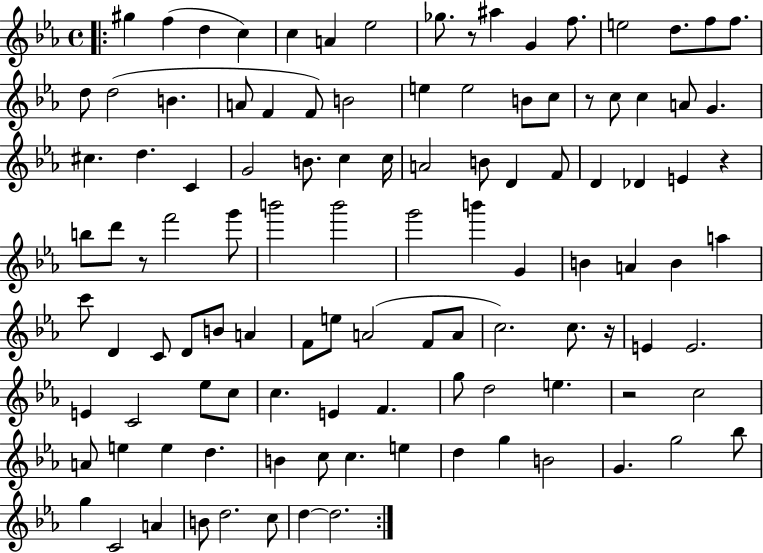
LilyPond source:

{
  \clef treble
  \time 4/4
  \defaultTimeSignature
  \key ees \major
  \repeat volta 2 { \bar ".|:" gis''4 f''4( d''4 c''4) | c''4 a'4 ees''2 | ges''8. r8 ais''4 g'4 f''8. | e''2 d''8. f''8 f''8. | \break d''8 d''2( b'4. | a'8 f'4 f'8) b'2 | e''4 e''2 b'8 c''8 | r8 c''8 c''4 a'8 g'4. | \break cis''4. d''4. c'4 | g'2 b'8. c''4 c''16 | a'2 b'8 d'4 f'8 | d'4 des'4 e'4 r4 | \break b''8 d'''8 r8 f'''2 g'''8 | b'''2 b'''2 | g'''2 b'''4 g'4 | b'4 a'4 b'4 a''4 | \break c'''8 d'4 c'8 d'8 b'8 a'4 | f'8 e''8 a'2( f'8 a'8 | c''2.) c''8. r16 | e'4 e'2. | \break e'4 c'2 ees''8 c''8 | c''4. e'4 f'4. | g''8 d''2 e''4. | r2 c''2 | \break a'8 e''4 e''4 d''4. | b'4 c''8 c''4. e''4 | d''4 g''4 b'2 | g'4. g''2 bes''8 | \break g''4 c'2 a'4 | b'8 d''2. c''8 | d''4~ d''2. | }
}